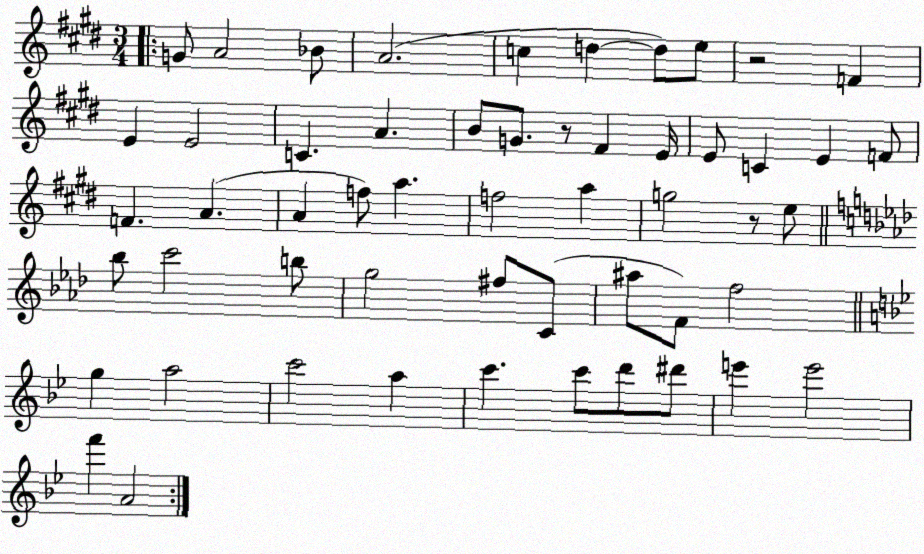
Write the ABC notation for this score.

X:1
T:
M:3/4
L:1/8
K:E
|: =G A4 _B | (A6 | =c2 =d2- =d) e | z4 =F2 |
E2 E4 | =C3 A3 | B =G3/2 z F2 E/2 | E =C2 E2 =F |
=F3 (A3 | A2 =f) a3 | =f4 a2 | =g4 z e ||
K:Ab
b c'4 =b | g4 ^f (C | ^a F) f4 ||
K:Bb
g2 a4 | c'4 a2 | c'3 c' d' ^d' | =e'2 =e'4 |
f'2 A4 :|